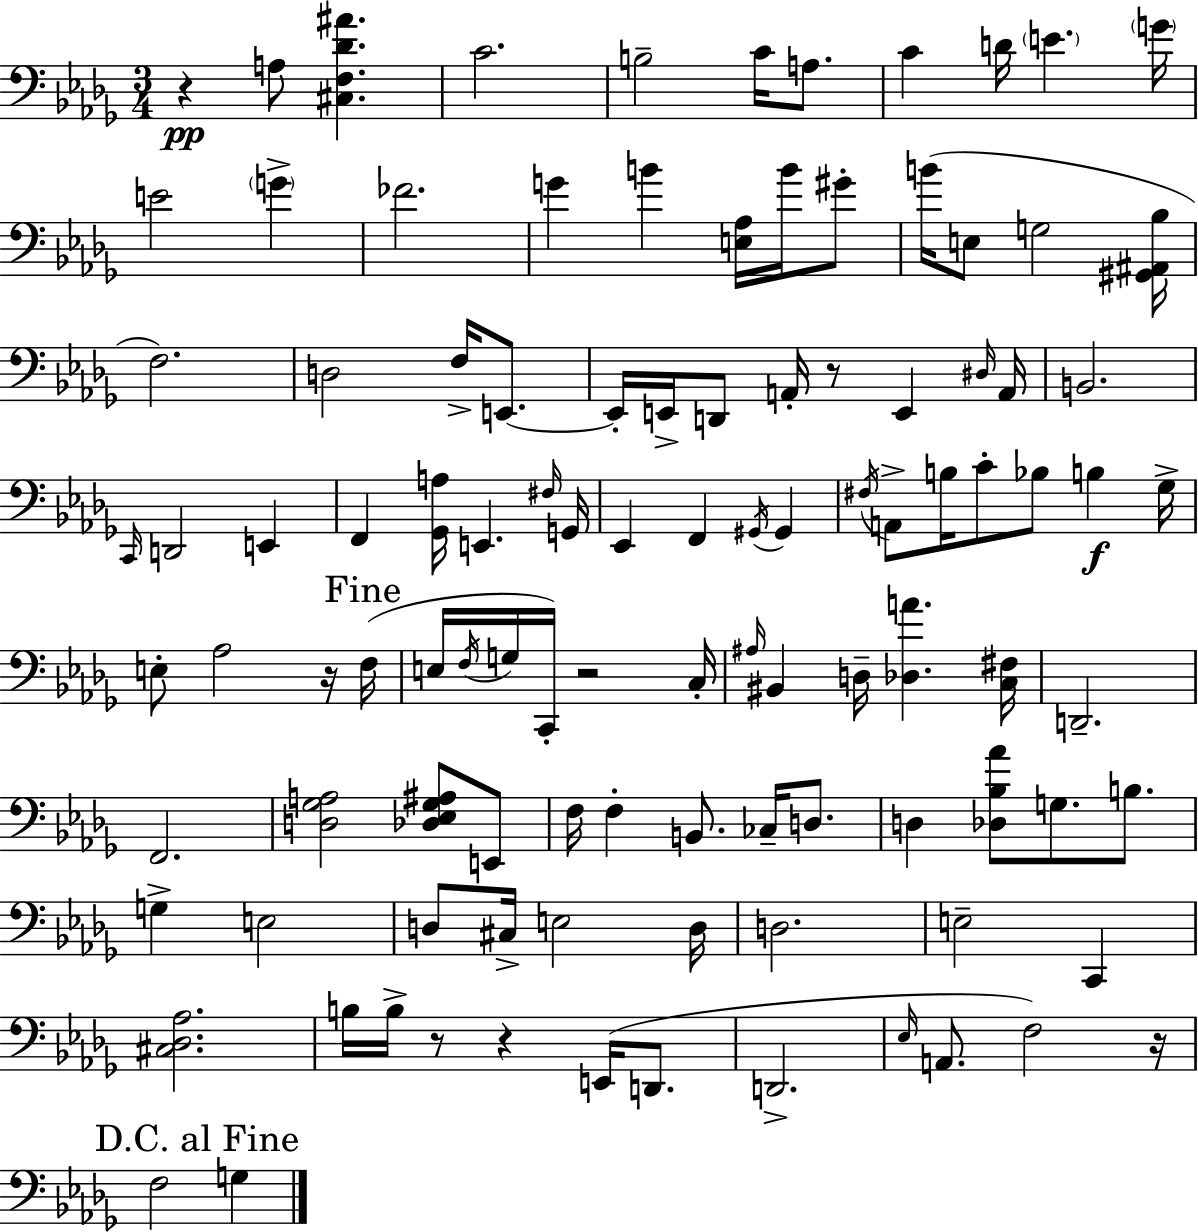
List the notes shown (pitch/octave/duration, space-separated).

R/q A3/e [C#3,F3,Db4,A#4]/q. C4/h. B3/h C4/s A3/e. C4/q D4/s E4/q. G4/s E4/h G4/q Fb4/h. G4/q B4/q [E3,Ab3]/s B4/s G#4/e B4/s E3/e G3/h [G#2,A#2,Bb3]/s F3/h. D3/h F3/s E2/e. E2/s E2/s D2/e A2/s R/e E2/q {D#3/s} A2/s B2/h. {C2/s} D2/h E2/q F2/q [Gb2,A3]/s E2/q. {F#3/s} G2/s Eb2/q F2/q {G#2/s} G#2/q {F#3/s} A2/e B3/s C4/e Bb3/e B3/q Gb3/s E3/e Ab3/h R/s F3/s E3/s {F3/s} G3/s C2/s R/h C3/s {A#3/s} B#2/q D3/s [Db3,A4]/q. [C3,F#3]/s D2/h. F2/h. [D3,Gb3,A3]/h [Db3,Eb3,Gb3,A#3]/e E2/e F3/s F3/q B2/e. Cb3/s D3/e. D3/q [Db3,Bb3,Ab4]/e G3/e. B3/e. G3/q E3/h D3/e C#3/s E3/h D3/s D3/h. E3/h C2/q [C#3,Db3,Ab3]/h. B3/s B3/s R/e R/q E2/s D2/e. D2/h. {Eb3/s} A2/e. F3/h R/s F3/h G3/q